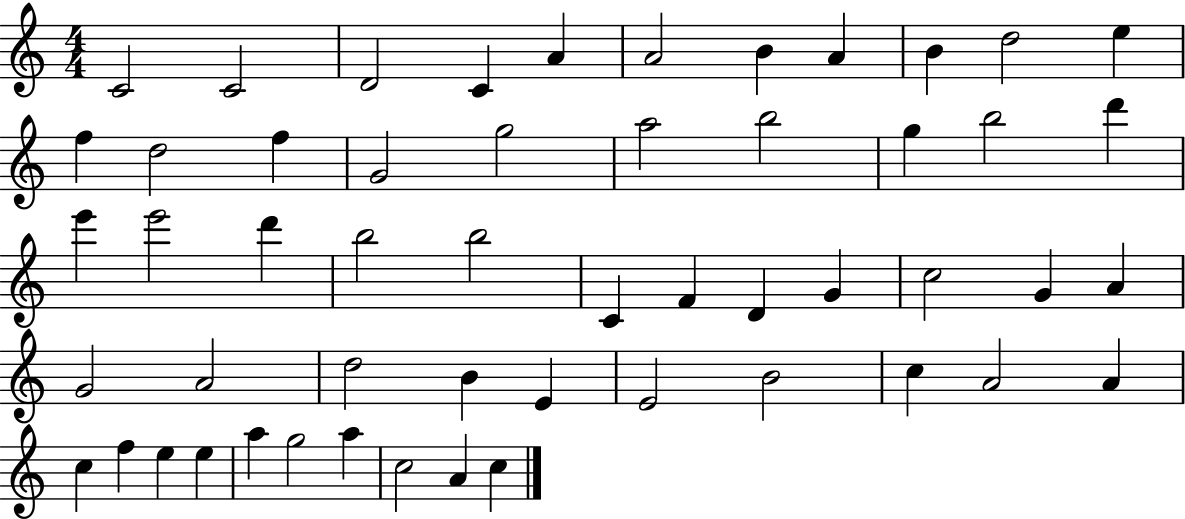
X:1
T:
M:4/4
L:1/8
K:C
C4 C4 | D4 C2 A2 | A4 B2 A2 | B2 d4 e2 |
f2 d4 f2 | G4 g4 | a4 b4 | g2 b4 d'2 |
e'2 e'4 d'2 | b4 b4 | C2 F2 D2 G2 | c4 G2 A2 |
G4 A4 | d4 B2 E2 | E4 B4 | c2 A4 A2 |
c2 f2 e2 e2 | a2 g4 a2 | c4 A2 c2 |]